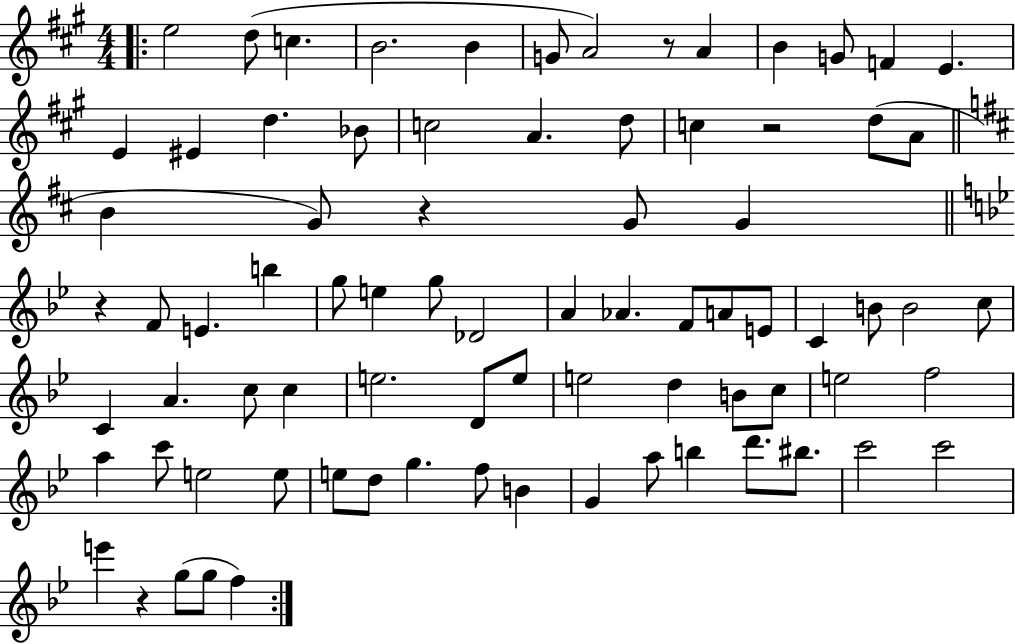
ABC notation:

X:1
T:
M:4/4
L:1/8
K:A
|: e4 (d =c3 | B6 B2 | =G A4) z A2 | B2 =G =F2 E3 |
E2 ^E2 d3 _B | =c4 A3 d | =c2 z4 (d A ||
K:D
B2 G) z2 G G2 ||
K:Gm
z2 F =E3 =b2 | g =e2 g _D4 | A2 _A3 F =A =E | C2 =B =B4 c |
C2 A3 c c2 | =e6 D =e | =e4 d2 =B c | =e4 f4 |
a2 c' =e4 =e | =e d g3 f =B2 | G2 a =b2 d'3/2 ^b3/2 | c'4 c'4 |
=e'2 z2 (g g f2) :|